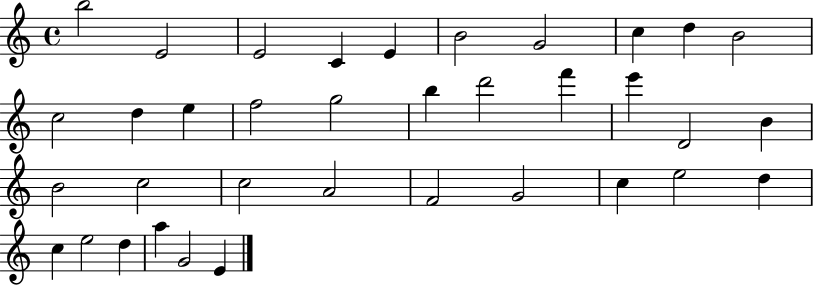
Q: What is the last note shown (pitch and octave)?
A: E4